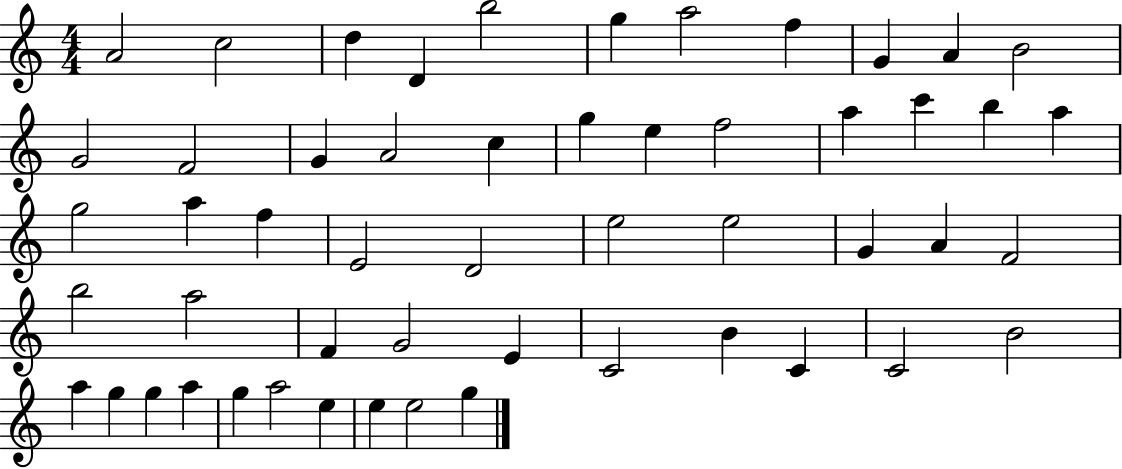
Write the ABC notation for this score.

X:1
T:
M:4/4
L:1/8
K:C
A4 c4 | d2 D2 b4 | g2 a4 f2 | G2 A2 B4 |
G4 F4 | G2 A4 c2 | g2 e2 f4 | a2 c'2 b2 a2 |
g4 a2 f2 | E4 D4 | e4 e4 | G2 A2 F4 |
b4 a4 | F2 G4 E2 | C4 B2 C2 | C4 B4 |
a2 g2 g2 a2 | g2 a4 e2 | e2 e4 g2 |]